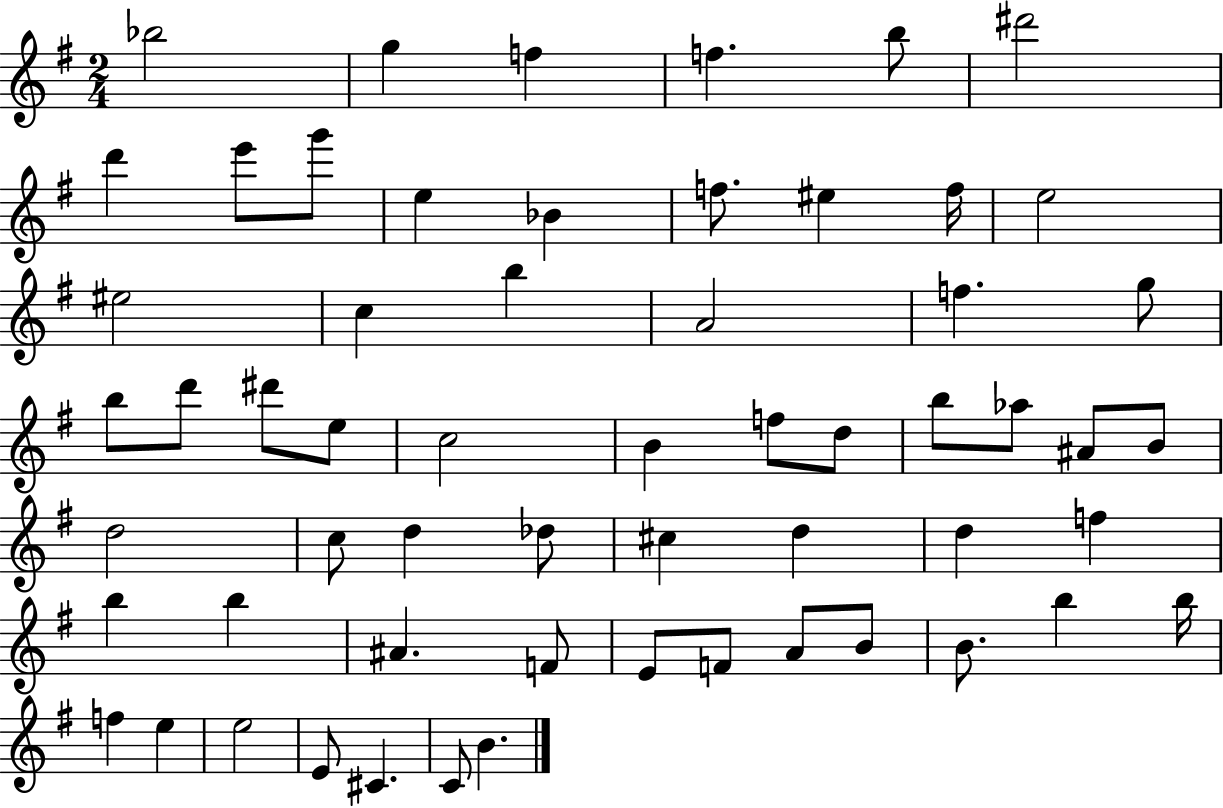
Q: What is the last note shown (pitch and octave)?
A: B4